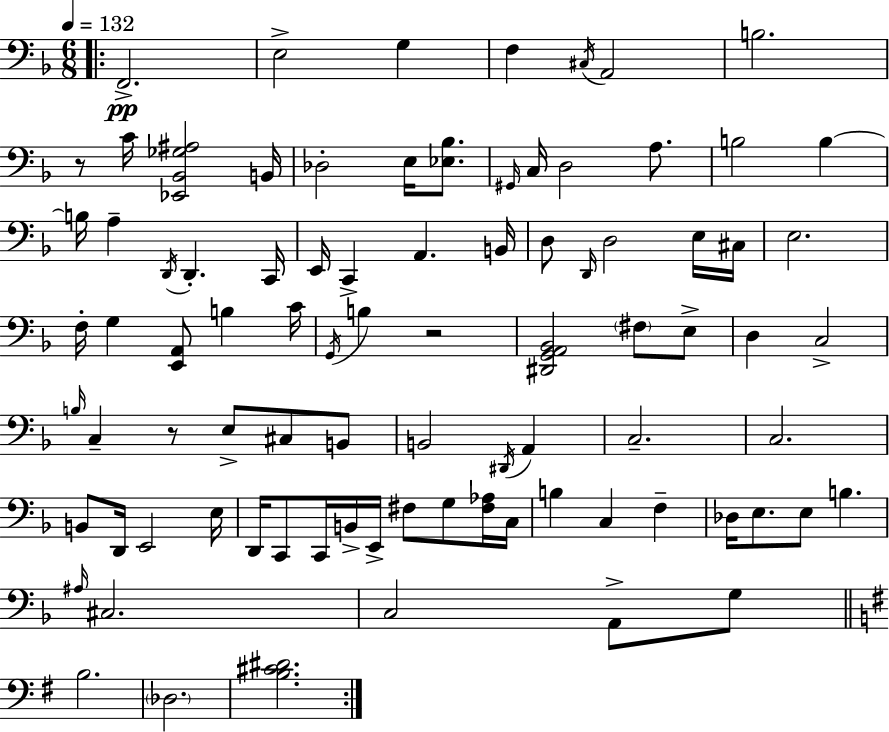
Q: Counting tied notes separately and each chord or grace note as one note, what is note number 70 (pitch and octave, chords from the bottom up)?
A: B3